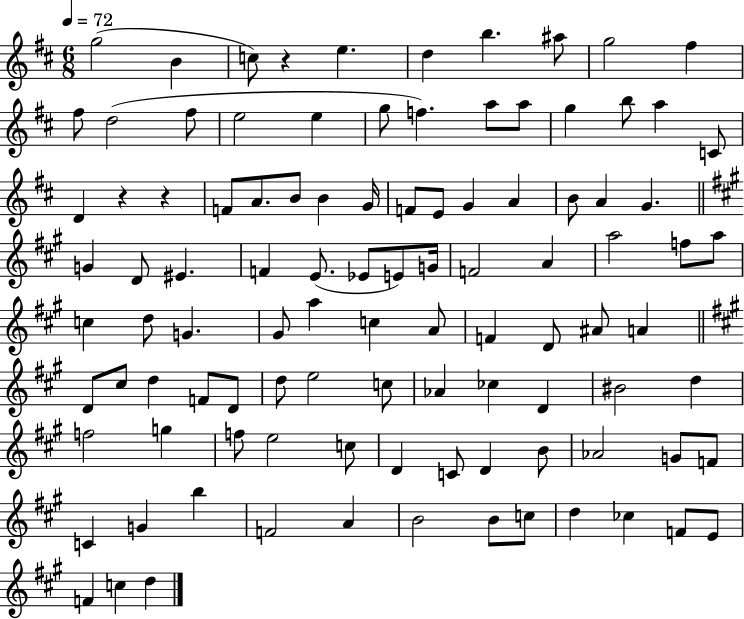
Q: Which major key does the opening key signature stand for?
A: D major